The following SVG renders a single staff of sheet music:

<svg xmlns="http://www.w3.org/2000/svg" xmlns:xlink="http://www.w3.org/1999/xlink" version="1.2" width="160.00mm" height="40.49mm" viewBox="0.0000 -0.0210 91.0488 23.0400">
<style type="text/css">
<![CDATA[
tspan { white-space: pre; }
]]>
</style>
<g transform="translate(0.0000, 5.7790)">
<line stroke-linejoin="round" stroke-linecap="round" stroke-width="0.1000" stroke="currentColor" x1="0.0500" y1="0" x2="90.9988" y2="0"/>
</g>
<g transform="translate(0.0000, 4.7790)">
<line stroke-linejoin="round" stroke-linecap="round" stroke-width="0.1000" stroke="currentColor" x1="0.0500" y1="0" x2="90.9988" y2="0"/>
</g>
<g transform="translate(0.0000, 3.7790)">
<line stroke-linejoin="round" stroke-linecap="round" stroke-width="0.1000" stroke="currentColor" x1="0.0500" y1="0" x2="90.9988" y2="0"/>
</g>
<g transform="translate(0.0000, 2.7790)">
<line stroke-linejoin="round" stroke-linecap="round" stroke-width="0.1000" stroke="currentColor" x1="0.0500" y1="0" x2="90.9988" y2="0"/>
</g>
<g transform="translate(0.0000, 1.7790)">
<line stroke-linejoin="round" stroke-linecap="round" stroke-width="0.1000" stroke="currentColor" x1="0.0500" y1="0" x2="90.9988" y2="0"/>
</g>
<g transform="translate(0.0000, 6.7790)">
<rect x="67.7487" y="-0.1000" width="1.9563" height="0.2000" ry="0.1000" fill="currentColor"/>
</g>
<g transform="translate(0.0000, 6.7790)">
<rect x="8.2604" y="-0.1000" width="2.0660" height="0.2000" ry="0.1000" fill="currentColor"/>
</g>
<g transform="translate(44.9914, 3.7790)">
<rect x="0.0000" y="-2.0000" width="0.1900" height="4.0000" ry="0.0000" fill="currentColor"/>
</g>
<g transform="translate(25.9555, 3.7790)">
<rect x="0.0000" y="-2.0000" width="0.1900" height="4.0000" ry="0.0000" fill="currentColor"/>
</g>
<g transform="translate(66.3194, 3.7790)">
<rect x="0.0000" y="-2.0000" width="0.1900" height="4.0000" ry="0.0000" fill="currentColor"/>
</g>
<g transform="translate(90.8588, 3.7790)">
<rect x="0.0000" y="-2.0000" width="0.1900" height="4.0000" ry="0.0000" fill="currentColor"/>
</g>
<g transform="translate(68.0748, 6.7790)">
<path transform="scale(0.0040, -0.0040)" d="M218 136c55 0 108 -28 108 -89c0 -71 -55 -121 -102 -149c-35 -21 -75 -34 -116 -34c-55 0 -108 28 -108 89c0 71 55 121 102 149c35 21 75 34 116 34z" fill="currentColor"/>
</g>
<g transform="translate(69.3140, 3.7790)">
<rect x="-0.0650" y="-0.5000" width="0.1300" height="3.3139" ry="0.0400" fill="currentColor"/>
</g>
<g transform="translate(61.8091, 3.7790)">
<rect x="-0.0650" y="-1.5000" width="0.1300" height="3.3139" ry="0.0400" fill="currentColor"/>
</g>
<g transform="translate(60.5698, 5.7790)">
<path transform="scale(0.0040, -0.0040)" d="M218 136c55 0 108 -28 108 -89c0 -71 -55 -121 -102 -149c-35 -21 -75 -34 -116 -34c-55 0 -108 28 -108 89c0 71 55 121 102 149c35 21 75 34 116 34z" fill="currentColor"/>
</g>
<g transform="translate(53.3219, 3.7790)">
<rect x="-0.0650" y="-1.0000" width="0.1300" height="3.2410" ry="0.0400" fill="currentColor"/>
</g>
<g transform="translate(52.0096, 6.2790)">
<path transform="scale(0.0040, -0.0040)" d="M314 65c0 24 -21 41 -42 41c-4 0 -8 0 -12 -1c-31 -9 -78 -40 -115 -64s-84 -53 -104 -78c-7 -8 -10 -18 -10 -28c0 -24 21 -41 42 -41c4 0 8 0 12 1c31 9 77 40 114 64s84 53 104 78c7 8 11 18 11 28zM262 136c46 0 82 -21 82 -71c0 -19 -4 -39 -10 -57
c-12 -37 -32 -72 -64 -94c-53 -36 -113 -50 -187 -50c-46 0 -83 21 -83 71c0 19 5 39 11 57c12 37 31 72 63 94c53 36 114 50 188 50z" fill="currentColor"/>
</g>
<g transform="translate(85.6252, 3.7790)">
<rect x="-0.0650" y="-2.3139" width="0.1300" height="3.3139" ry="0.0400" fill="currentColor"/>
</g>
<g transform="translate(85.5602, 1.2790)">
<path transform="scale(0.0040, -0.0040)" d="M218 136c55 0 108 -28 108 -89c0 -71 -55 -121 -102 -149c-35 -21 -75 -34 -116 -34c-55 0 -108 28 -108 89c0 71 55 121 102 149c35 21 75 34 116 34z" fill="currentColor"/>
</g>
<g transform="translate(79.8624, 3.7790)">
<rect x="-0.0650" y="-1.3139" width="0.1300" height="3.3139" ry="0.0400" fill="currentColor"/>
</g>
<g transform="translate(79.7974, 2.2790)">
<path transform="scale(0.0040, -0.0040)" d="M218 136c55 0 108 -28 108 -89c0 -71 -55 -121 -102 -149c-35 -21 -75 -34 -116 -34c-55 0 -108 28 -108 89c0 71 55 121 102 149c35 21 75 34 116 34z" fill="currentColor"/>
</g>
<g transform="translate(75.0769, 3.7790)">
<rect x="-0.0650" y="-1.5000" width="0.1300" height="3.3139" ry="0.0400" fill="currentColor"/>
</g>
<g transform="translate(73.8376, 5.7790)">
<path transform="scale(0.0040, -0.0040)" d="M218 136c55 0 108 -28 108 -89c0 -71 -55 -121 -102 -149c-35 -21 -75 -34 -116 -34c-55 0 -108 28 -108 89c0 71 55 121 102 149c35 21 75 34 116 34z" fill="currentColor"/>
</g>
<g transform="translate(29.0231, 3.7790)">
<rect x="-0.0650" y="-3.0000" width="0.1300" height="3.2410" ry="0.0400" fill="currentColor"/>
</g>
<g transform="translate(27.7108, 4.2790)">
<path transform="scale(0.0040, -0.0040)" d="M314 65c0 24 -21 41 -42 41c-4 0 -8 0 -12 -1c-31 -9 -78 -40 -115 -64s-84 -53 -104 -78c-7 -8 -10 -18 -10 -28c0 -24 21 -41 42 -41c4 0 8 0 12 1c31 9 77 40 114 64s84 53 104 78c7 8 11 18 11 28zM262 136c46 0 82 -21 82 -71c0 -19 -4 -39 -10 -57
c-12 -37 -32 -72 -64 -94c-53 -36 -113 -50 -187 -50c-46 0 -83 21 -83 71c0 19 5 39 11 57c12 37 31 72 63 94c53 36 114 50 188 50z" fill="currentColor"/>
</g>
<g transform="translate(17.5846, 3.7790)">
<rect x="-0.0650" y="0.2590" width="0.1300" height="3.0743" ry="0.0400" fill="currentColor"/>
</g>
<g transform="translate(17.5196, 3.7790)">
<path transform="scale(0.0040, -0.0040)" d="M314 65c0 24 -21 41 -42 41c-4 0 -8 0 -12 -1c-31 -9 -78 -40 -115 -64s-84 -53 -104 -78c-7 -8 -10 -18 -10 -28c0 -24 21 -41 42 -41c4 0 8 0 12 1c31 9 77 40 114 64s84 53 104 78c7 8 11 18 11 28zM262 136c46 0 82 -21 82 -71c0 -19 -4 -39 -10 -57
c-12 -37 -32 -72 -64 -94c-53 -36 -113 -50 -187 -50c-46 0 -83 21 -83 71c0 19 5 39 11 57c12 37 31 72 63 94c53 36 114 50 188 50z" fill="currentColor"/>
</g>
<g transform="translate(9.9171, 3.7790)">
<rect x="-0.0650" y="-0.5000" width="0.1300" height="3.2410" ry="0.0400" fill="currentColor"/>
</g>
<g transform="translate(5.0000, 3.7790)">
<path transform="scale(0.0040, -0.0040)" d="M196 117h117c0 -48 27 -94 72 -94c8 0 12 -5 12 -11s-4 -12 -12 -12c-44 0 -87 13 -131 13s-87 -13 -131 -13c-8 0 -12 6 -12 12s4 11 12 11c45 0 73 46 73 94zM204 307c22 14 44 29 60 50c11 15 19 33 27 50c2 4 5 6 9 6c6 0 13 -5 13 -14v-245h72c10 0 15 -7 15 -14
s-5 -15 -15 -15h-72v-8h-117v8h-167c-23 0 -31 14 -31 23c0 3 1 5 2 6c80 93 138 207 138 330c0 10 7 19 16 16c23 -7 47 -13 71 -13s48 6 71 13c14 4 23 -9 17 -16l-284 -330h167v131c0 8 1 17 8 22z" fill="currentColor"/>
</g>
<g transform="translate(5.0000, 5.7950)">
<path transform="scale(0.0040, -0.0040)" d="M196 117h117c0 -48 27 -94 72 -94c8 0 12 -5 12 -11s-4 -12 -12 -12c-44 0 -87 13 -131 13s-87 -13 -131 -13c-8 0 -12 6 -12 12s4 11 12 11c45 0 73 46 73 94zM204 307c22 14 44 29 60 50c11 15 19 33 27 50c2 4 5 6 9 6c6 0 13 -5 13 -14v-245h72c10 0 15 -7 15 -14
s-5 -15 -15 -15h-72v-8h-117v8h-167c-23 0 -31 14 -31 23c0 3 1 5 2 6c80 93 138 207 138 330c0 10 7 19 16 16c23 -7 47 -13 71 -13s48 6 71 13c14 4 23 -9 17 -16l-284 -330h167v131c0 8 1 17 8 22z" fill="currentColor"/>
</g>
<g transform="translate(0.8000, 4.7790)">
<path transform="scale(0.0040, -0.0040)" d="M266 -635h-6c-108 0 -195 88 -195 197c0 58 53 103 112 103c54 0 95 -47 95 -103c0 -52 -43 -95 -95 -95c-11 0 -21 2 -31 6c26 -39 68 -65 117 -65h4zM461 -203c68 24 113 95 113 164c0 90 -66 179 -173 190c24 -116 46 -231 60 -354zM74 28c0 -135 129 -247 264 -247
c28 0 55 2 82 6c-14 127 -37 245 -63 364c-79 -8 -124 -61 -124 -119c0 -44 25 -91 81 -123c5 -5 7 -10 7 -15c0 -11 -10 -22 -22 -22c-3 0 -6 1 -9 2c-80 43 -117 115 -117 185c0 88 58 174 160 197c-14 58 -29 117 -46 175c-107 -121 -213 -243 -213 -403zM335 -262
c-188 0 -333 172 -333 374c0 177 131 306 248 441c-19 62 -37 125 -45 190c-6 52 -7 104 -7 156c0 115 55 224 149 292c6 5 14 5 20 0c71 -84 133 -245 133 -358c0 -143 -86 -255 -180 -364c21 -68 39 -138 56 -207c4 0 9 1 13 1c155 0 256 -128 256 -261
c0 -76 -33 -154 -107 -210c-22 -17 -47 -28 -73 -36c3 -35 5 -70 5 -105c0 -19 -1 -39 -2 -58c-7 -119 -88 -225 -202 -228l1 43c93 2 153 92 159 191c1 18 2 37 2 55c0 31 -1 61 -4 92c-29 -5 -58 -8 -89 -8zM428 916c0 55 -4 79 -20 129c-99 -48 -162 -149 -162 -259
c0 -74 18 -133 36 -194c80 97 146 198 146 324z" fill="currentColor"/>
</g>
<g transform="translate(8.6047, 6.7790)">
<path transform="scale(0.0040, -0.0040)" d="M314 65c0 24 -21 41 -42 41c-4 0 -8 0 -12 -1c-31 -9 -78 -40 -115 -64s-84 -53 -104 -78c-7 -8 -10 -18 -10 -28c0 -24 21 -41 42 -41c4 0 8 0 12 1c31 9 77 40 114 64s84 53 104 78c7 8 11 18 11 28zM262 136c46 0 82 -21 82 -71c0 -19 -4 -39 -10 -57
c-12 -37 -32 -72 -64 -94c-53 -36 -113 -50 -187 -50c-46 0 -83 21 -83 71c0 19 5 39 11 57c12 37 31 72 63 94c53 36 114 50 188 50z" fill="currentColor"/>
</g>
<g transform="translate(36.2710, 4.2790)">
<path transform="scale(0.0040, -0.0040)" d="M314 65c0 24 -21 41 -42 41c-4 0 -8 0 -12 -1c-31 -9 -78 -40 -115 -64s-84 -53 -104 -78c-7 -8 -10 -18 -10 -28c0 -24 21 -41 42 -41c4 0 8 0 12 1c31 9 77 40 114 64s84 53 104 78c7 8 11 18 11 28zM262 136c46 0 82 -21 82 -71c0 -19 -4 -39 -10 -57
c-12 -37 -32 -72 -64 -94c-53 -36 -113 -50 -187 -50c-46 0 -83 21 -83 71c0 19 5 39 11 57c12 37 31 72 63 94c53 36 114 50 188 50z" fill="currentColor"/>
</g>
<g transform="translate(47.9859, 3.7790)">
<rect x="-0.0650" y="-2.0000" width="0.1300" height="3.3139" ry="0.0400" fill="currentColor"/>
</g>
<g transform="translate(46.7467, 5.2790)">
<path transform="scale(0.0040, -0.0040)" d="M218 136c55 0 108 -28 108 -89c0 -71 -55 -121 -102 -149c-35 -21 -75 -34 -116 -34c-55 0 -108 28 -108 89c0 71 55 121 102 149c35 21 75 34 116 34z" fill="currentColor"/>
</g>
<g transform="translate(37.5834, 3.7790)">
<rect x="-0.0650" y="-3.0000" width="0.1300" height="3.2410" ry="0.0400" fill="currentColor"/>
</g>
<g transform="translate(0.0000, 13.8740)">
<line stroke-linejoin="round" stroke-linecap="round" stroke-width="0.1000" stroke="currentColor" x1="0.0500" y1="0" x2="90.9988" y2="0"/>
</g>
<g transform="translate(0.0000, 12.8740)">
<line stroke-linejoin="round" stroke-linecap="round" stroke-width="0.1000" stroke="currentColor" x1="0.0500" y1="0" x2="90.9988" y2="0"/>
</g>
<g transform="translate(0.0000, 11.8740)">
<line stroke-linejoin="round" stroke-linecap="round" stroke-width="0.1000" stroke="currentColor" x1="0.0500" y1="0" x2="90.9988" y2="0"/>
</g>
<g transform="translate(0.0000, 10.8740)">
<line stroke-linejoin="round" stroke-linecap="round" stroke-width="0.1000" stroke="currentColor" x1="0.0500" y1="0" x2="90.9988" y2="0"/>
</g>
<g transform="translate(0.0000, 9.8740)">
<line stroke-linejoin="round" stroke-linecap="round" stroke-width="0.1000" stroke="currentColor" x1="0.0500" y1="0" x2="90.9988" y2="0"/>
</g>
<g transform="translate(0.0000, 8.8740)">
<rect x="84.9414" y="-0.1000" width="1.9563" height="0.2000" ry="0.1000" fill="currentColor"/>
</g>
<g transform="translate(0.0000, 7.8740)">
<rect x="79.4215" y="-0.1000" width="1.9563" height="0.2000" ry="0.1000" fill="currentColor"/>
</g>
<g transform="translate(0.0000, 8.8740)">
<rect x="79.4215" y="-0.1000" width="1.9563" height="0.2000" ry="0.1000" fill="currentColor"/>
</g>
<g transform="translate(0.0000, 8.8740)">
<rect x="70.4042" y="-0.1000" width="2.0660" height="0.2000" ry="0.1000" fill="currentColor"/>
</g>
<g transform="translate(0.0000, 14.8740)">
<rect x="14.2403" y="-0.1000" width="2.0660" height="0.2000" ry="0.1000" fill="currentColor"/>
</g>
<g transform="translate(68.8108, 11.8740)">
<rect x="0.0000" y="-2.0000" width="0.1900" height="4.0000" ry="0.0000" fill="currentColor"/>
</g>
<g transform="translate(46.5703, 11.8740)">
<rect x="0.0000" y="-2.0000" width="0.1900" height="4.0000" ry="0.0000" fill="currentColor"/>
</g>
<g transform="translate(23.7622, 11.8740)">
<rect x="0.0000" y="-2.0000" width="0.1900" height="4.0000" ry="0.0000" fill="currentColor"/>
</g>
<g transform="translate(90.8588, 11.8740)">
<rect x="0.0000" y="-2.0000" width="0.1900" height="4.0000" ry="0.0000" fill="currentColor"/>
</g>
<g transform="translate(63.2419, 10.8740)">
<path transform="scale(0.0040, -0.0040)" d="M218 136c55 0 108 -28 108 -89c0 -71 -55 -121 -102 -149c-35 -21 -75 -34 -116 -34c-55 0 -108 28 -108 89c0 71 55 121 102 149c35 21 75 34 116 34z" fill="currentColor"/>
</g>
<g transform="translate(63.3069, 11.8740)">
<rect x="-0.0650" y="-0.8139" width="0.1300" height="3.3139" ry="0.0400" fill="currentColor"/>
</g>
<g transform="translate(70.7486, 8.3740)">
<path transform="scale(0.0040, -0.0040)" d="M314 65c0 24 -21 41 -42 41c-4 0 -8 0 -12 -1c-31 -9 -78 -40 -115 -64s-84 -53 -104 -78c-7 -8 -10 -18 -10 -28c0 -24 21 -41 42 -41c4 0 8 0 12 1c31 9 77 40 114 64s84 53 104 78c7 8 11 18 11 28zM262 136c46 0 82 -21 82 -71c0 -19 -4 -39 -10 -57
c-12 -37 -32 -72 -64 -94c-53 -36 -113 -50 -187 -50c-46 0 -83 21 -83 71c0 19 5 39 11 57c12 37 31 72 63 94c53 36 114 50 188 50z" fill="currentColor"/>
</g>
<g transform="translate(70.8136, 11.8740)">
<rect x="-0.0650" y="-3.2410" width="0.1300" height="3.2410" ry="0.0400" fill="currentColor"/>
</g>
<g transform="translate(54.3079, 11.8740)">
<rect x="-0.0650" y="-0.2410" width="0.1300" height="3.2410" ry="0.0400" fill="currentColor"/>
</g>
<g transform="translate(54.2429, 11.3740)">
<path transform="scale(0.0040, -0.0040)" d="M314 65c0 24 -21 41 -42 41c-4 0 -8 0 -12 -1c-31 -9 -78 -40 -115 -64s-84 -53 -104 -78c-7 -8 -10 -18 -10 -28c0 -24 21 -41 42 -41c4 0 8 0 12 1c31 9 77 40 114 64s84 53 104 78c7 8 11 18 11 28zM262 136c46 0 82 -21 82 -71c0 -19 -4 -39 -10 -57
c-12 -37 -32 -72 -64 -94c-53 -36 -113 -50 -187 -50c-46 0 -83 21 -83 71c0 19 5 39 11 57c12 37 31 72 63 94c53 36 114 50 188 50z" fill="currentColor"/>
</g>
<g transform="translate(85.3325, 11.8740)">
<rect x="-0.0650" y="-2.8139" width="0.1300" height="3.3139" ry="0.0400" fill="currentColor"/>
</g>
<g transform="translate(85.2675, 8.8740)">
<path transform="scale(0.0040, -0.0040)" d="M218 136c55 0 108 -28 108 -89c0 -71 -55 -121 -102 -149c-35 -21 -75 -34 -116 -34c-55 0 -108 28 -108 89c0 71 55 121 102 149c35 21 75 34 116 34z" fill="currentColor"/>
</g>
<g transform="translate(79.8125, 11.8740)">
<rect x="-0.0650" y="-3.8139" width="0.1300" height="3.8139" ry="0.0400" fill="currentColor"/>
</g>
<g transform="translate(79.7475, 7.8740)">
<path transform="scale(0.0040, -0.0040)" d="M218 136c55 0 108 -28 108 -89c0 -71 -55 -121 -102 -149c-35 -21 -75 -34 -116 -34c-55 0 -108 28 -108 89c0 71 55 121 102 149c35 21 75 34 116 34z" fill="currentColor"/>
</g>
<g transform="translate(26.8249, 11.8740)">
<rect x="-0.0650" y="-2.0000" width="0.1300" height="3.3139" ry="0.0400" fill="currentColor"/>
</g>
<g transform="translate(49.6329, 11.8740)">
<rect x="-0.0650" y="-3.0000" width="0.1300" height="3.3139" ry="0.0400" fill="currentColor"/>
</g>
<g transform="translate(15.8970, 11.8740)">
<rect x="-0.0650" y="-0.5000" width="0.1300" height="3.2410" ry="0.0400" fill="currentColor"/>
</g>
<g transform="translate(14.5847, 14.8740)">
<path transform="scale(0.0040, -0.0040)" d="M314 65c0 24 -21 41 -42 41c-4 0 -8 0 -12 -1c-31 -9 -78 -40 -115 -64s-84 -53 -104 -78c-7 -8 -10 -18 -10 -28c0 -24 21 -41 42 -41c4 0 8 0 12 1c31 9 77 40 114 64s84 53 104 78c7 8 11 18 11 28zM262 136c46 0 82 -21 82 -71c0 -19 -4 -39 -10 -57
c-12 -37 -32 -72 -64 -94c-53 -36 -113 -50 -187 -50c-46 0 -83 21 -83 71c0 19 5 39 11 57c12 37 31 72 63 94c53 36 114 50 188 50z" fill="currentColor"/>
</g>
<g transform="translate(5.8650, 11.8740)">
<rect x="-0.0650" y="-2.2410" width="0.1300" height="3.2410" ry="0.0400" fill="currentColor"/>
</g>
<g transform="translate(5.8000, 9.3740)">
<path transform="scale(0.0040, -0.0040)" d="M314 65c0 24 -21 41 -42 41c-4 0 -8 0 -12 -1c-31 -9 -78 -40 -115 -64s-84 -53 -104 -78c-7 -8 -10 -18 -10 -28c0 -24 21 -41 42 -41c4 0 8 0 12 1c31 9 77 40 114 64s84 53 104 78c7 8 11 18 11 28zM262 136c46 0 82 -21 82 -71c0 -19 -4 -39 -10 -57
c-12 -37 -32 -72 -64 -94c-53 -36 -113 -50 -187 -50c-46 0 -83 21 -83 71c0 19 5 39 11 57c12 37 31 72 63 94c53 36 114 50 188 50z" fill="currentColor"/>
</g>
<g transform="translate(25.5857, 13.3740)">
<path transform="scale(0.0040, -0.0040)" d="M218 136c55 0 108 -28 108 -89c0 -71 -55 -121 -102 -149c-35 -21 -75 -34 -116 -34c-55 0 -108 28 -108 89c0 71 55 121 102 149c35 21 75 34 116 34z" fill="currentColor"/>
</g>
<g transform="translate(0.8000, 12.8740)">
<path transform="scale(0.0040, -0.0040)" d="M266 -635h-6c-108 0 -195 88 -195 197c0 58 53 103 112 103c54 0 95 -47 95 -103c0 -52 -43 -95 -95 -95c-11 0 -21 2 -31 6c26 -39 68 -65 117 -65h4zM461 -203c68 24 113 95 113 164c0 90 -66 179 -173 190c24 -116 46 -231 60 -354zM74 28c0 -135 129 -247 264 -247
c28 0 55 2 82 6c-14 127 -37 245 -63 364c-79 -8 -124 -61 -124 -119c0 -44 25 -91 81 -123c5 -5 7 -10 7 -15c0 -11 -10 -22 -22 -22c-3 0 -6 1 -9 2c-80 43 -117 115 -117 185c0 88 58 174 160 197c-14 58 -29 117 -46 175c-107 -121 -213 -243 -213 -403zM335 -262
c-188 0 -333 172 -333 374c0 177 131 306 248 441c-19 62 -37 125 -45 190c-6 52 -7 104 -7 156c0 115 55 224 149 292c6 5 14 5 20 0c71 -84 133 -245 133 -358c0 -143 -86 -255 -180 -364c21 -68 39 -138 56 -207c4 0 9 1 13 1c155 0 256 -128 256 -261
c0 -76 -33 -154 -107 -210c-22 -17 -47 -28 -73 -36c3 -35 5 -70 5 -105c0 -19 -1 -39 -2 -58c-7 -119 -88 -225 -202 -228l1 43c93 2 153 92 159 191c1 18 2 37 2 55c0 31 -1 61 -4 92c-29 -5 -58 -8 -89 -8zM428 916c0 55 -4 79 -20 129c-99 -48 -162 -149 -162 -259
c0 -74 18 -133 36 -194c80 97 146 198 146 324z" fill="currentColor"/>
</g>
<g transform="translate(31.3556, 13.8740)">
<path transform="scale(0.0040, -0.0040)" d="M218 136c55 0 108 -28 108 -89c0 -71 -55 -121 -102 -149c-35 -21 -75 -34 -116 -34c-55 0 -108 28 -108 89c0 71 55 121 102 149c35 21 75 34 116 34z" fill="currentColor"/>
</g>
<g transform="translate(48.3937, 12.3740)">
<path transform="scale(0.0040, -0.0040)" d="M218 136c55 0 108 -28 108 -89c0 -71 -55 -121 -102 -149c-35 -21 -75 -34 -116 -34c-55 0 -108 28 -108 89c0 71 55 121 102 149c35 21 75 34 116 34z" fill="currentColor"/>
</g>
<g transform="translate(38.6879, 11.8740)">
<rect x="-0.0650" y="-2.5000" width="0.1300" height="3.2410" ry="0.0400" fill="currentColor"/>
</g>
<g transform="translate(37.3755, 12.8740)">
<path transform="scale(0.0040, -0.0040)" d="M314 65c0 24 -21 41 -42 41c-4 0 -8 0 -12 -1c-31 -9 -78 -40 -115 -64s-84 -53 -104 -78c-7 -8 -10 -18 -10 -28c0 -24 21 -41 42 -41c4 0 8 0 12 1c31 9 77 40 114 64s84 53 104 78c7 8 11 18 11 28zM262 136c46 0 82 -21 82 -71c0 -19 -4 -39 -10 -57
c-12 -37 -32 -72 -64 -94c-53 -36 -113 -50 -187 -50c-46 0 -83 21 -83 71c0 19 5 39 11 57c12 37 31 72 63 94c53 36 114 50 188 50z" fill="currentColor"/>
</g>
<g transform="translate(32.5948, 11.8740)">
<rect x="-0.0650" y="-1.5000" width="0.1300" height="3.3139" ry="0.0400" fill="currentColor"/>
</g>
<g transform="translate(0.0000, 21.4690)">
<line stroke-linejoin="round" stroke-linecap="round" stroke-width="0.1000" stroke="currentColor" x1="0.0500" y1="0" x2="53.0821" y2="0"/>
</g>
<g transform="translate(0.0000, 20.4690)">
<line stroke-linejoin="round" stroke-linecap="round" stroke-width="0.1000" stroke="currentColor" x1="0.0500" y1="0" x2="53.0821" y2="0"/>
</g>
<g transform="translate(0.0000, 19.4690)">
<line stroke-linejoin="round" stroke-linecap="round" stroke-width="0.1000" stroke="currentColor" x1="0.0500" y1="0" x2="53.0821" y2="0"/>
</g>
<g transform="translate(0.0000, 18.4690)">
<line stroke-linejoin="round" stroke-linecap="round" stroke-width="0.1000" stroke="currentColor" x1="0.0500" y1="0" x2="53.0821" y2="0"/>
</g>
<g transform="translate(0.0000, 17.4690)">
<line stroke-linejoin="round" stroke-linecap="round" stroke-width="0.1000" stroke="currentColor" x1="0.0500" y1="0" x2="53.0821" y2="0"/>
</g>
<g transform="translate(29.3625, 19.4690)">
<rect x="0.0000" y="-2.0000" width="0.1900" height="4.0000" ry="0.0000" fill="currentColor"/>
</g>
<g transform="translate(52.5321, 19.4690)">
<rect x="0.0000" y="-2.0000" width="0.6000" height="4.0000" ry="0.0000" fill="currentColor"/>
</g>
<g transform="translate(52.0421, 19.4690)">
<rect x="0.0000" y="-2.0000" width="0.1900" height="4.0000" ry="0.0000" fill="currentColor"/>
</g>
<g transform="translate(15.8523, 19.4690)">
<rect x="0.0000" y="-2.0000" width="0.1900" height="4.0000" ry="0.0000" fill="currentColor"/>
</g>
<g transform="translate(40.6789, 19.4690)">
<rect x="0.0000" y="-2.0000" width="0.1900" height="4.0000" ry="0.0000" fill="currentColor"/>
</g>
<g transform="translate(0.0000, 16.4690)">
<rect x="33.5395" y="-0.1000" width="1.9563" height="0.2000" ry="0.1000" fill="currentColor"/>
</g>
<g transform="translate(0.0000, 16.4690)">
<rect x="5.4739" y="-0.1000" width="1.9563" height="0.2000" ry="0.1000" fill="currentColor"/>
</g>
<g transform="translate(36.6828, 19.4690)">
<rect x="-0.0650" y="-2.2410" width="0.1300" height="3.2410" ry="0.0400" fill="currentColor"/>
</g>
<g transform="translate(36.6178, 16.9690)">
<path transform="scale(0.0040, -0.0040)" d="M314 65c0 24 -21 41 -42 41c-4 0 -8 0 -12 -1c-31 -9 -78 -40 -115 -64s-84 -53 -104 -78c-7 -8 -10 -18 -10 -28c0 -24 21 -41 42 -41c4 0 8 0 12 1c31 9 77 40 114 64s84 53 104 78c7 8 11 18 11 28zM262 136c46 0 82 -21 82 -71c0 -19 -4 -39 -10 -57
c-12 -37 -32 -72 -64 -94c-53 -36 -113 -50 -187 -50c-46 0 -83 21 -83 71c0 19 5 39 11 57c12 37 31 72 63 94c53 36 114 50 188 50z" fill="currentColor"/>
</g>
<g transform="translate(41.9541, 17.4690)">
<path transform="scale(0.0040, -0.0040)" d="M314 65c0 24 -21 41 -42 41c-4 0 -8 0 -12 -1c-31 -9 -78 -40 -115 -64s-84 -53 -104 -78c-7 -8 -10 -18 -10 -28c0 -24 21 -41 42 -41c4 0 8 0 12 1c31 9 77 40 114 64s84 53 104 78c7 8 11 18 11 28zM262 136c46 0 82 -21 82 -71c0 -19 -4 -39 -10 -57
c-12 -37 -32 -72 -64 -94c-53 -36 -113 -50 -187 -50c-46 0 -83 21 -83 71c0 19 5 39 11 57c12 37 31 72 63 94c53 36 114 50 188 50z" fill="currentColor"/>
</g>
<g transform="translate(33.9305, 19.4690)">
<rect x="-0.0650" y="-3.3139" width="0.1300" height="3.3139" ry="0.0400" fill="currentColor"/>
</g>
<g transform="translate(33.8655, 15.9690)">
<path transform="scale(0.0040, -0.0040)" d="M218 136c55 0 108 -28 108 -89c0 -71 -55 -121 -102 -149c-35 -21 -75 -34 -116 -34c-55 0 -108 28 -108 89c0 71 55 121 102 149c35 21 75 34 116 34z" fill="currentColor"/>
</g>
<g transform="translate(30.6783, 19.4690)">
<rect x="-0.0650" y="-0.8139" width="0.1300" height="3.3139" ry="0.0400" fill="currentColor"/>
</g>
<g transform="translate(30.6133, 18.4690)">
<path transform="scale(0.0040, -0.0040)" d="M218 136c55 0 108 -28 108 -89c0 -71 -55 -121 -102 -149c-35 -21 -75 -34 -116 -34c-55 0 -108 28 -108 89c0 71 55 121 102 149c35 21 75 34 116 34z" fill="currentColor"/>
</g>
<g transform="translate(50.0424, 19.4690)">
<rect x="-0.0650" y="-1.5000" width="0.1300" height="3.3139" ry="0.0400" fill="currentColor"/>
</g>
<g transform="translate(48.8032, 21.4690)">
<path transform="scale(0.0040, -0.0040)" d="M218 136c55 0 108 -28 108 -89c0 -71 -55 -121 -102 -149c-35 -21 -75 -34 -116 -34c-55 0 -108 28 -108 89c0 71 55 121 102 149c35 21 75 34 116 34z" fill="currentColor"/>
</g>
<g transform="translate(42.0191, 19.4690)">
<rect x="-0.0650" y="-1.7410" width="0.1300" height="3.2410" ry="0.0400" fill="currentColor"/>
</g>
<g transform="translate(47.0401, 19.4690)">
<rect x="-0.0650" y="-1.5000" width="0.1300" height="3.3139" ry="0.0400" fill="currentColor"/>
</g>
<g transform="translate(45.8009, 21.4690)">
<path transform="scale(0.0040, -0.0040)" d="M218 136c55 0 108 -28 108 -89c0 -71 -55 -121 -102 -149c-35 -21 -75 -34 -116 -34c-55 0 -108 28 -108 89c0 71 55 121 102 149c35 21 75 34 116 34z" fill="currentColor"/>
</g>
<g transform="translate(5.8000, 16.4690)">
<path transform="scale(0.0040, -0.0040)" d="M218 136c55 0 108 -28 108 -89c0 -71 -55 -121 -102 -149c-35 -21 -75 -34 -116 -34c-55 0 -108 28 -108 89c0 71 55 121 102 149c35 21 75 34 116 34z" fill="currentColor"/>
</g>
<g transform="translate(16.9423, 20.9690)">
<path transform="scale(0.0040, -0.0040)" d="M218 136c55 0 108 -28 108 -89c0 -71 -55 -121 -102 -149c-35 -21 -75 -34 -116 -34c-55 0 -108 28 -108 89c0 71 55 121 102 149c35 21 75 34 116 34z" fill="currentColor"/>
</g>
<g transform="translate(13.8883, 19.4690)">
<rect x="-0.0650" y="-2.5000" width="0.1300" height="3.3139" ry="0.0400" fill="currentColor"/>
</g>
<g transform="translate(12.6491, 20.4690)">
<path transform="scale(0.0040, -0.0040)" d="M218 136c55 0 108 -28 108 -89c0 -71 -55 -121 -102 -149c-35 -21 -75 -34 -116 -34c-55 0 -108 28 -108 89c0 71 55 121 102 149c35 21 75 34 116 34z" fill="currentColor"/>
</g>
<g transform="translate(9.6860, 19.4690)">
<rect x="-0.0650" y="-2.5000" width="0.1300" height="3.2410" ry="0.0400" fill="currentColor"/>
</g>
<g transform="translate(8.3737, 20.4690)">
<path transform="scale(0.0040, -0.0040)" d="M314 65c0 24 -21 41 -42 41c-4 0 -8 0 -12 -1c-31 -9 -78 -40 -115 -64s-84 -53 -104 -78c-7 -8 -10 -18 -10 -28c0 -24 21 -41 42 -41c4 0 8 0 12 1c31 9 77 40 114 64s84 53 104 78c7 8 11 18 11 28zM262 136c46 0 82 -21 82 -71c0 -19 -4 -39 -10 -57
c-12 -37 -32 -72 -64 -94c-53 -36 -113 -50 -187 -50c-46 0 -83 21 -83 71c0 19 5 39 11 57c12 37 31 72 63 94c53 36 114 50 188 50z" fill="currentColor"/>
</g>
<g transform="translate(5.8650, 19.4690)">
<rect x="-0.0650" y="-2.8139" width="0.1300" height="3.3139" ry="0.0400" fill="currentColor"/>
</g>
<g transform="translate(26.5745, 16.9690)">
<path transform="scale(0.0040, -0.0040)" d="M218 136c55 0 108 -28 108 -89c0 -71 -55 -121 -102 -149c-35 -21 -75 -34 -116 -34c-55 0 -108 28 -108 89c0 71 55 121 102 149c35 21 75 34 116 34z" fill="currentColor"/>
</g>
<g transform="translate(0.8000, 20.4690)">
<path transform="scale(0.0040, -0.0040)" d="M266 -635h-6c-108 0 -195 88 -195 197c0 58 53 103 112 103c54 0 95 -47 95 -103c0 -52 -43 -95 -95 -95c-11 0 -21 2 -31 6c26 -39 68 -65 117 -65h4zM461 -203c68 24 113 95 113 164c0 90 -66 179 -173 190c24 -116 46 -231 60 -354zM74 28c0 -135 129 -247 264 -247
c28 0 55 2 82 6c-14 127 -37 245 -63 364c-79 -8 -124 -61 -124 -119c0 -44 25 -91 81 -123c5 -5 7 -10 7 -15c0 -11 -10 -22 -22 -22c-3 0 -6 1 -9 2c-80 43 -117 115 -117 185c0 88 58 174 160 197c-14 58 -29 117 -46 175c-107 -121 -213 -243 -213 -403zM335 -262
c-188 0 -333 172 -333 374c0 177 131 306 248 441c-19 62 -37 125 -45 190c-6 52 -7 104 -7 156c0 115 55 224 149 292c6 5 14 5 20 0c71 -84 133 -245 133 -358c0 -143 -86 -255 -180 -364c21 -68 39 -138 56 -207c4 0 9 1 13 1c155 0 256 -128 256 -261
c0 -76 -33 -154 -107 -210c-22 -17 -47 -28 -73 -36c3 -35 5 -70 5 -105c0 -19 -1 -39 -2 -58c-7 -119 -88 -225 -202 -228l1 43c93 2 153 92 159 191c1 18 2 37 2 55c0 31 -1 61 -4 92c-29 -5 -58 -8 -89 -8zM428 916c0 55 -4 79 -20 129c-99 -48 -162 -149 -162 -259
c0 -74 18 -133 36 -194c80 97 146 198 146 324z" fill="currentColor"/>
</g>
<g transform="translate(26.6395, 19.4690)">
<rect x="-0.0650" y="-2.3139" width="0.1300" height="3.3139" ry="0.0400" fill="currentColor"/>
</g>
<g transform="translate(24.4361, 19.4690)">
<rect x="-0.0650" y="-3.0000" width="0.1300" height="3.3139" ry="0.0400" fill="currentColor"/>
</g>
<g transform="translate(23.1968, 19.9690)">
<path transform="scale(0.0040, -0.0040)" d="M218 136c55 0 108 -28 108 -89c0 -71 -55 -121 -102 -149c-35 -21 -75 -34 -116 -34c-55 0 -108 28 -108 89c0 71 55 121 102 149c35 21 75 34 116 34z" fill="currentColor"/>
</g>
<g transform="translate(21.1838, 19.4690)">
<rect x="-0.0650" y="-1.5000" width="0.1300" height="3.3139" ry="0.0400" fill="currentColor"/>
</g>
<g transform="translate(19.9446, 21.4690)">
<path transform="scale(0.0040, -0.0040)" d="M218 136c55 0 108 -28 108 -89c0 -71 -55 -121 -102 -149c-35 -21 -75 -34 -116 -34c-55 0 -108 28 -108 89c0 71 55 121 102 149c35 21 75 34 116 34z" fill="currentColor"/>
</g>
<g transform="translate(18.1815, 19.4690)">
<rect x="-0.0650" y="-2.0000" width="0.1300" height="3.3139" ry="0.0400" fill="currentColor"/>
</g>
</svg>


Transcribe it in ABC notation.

X:1
T:
M:4/4
L:1/8
K:C
C4 B4 | A4 A4 | F2 D4 E2 | C2 E2 e2 g2 |
g4 C4 | F2 E2 G4 | A2 c4 d2 | b4 c'2 a2 |
a2 G4 G2 | F2 E2 A2 g2 | d2 b2 g4 | f4 E2 E2 |]